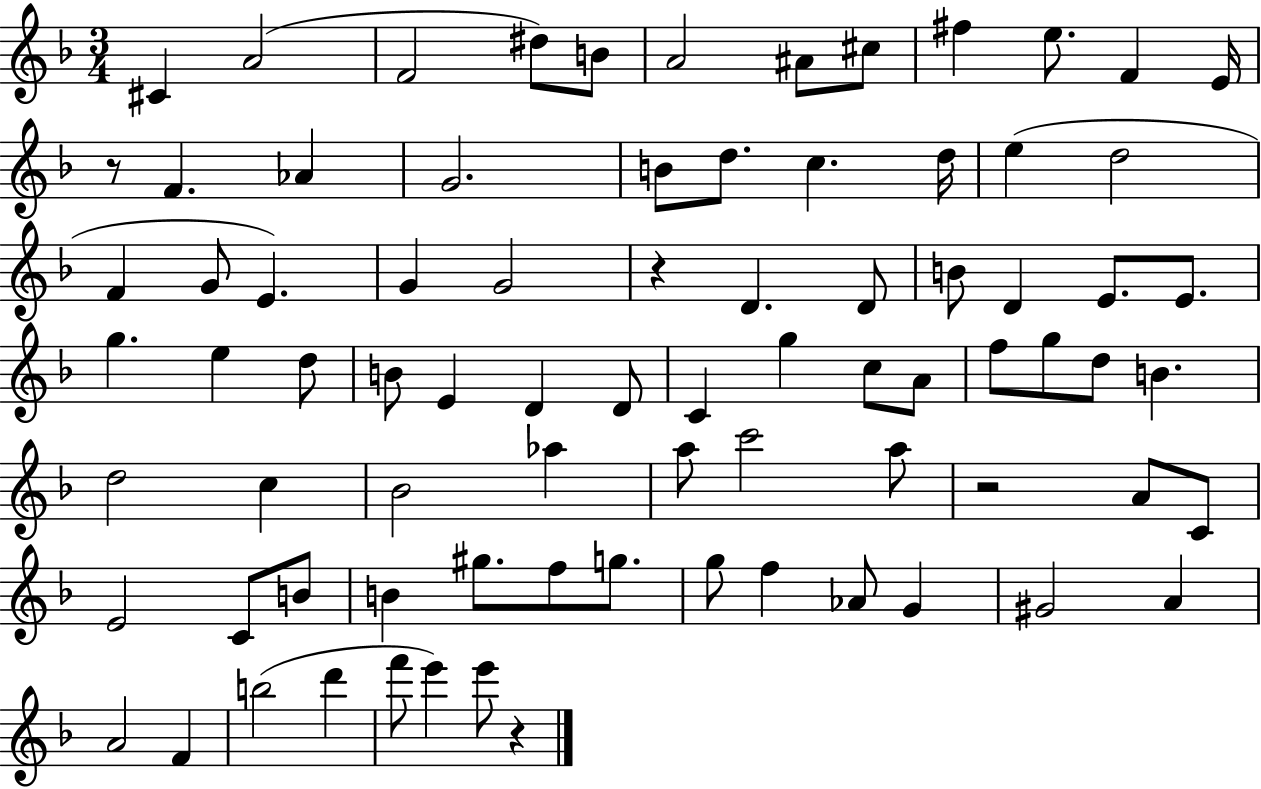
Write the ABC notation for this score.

X:1
T:
M:3/4
L:1/8
K:F
^C2 (A4 | F4 ^d) =B | A4 ^A ^c | ^f2 e3/2 =F2 E/2 |
z F3 _A2 | G6 | =B d3/2 c3 d/2 | (e2 d4 |
F2 G E3) | G2 G4 | z2 D3 D | =B D2 E3/2 E3/2 |
g3 e2 d | =B E2 D2 D | C2 g2 c A | f g d =B3 |
d4 c2 | B4 _a2 | a c'4 a | z4 A C |
E4 C =B | =B2 ^g3/2 f =g3/2 | g f2 _A G2 | ^G4 A2 |
A4 F2 | (=b4 d'2 | f' e'2) e' z2 |]